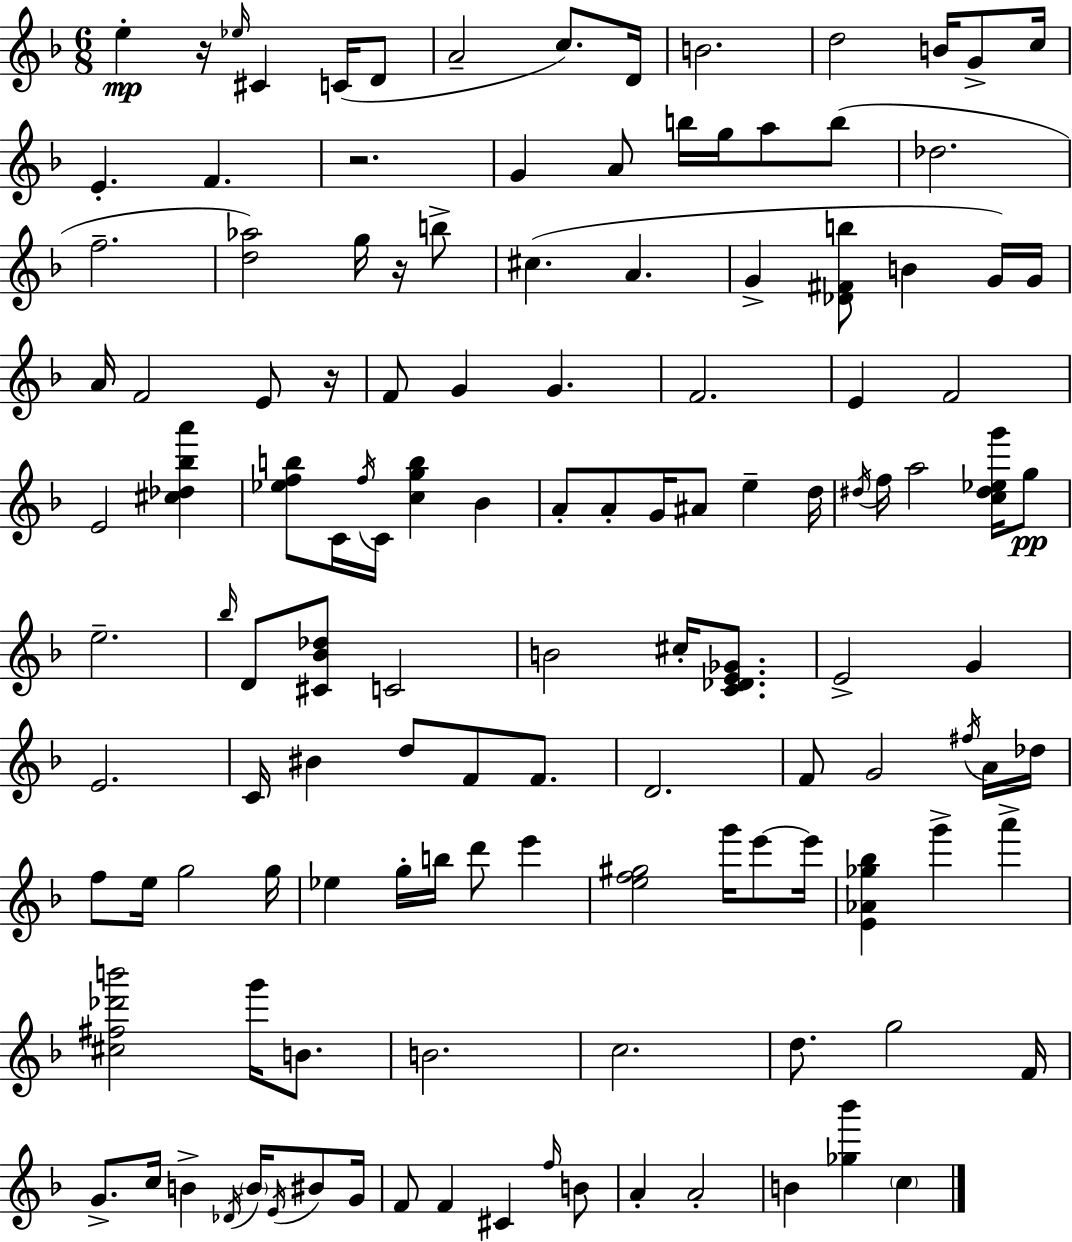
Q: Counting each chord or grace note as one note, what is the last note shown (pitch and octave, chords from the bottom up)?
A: C5